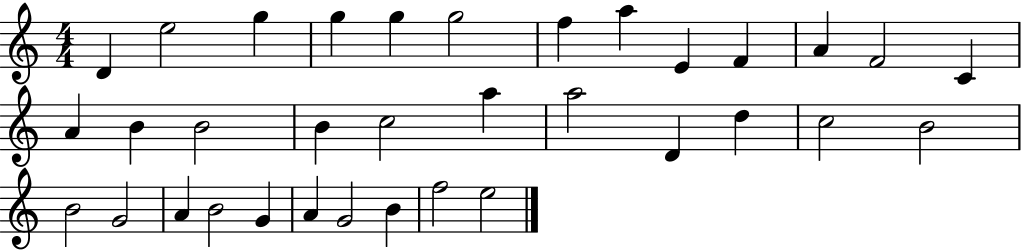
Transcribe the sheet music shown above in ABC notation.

X:1
T:
M:4/4
L:1/8
K:C
D2 e4 g2 | g2 g2 g4 | f2 a2 E2 F2 | A2 F4 C2 |
A2 B2 B4 | B2 c4 a2 | a4 D2 d2 | c4 B4 |
B4 G4 | A2 B4 G2 | A2 G4 B2 | f4 e4 |]